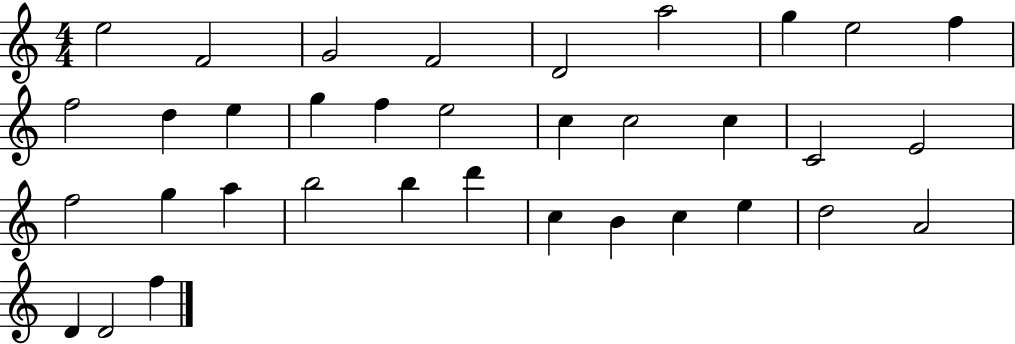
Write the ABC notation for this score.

X:1
T:
M:4/4
L:1/8
K:C
e4 F4 | G4 F4 | D4 a4 | g2 e4 f2 |
f4 d2 e2 | g2 f2 e4 | c2 c4 c2 | C4 E4 |
f4 g2 a2 | b4 b2 d'2 | c2 B2 c2 e2 | d4 A4 |
D2 D4 f2 |]